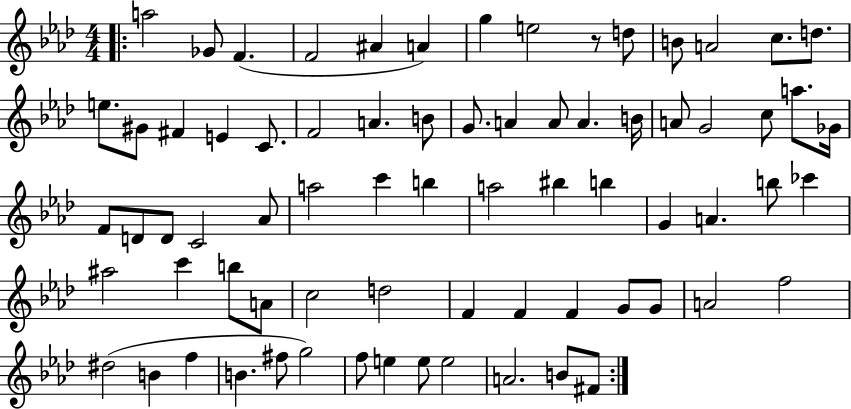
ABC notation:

X:1
T:
M:4/4
L:1/8
K:Ab
|: =a4 _G (F3 | F4 ^A2 =A2) | g2 =e4 z =d | =B =A4 c3/2 =d3/2 |
=e3/2 ^G ^F2 =E2 C3/2 | F4 =A3 =B | G3/2 =A2 =A =A3 =B/2 | =A G4 c =a3/2 _G/2 |
F =D =D C4 A | =a4 c'2 =b2 | =a4 ^b2 =b2 | G2 =A3 =b _c'2 |
^a4 c'2 =b =A | c4 =d4 | F2 F2 F2 G G | =A4 f4 |
(^d4 =B2 f2 | =B3 ^f g4) | f =e2 =e =e4 | =A6 =B ^F :|